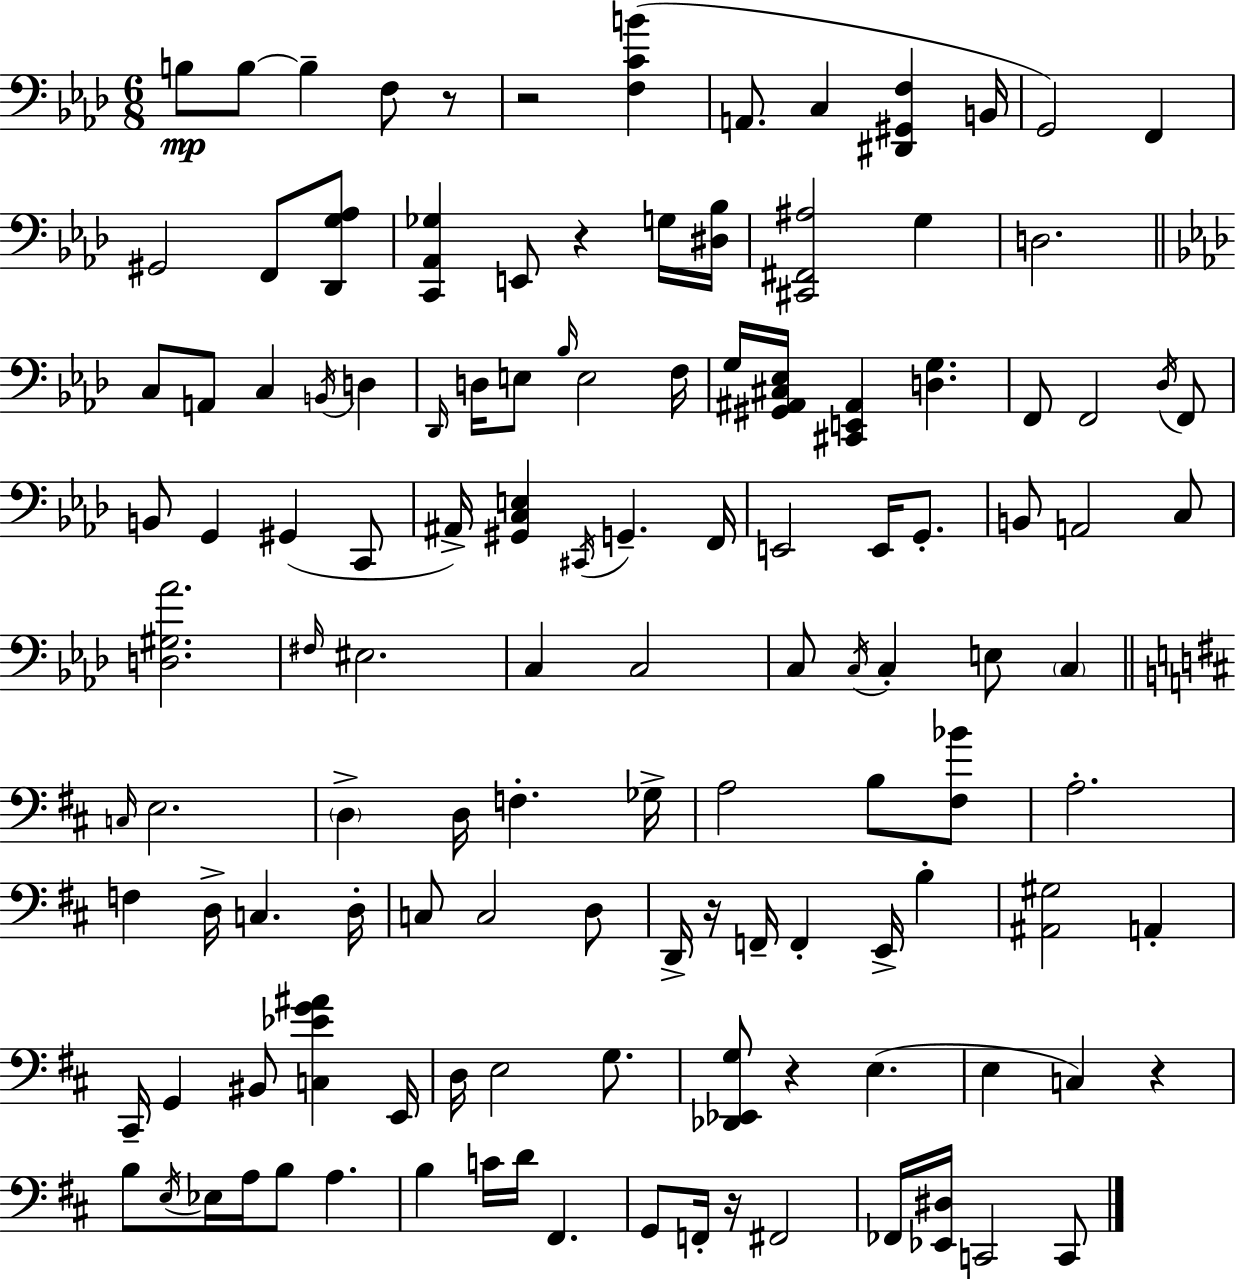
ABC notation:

X:1
T:
M:6/8
L:1/8
K:Fm clef=bass
!mp!=B, =B,- !tenuto!=B,2 F, z | z4 ([F,C=B]2 | =A,,3/2 C,2 [^D,,^G,,F,]2 =B,,/2 | G,,4) F,,2 |
^G,,4 F,, [D,,=G,A,] | [C,,A,,_G,]2 =E,, z2 =G,/2 [^D,B,]/2 | [^C,,^F,,^A,]4 G,2 | =D,6 ||
K:Fm clef=bass
C, =A,, C,2 {/=B,,/2} =D,2 | {D,,/2} =D,/2 =E, {B,/2} =E,4 F,/2 | G,/2 [^G,,^A,,^C,E,]/2 [^C,,=E,,^A,,]2 [=D,=G,]3 | F,, F,,4 {/D,/2} F,, |
=B,, G,,2 (^G,,2 C,, | !accent!^A,,/2) [^G,,C,=E,]2 {/^C,,/2} !tenuto!=G,,3 F,,/2 | =E,,4 =E,,/2 .G,,3/2 | =B,, =A,,4 C, |
[=D,^G,A]6 | {^F,/2} ^E,6 | C,2 C,4 | C, {/C,/2} .C,2 =E, C,2 ||
K:D clef=bass
{=C,/2} E,6 | !accent!D,2 D,/2 .=F,3 !accent!_G,/2 | A,4 B, [F,_B] | .A,6 |
=F,2 !accent!D,/2 =C,3 .D,/2 | =C, =C,4 D, | !accent!D,,/2 z/2 !tenuto!=F,,/2 .=F,,2 !accent!E,,/2 .B,2 | [^A,,^G,]4 .=A,,2 |
!tenuto!C,,/2 G,,2 ^B,, [=C,_EG^A]2 =E,,/2 | D,/2 E,4 G,3/2 | [_D,,_E,,G,] z2 (=E,3 | E,2 =C,2) z2 |
B, {/E,/2} _E,/2 A,/2 B, A,3 | B,2 =C/2 D/2 F,,3 | G,, .=F,,/2 z/2 ^F,,4 | _F,,/2 [_E,,^D,]/2 =C,,4 =C,, |]